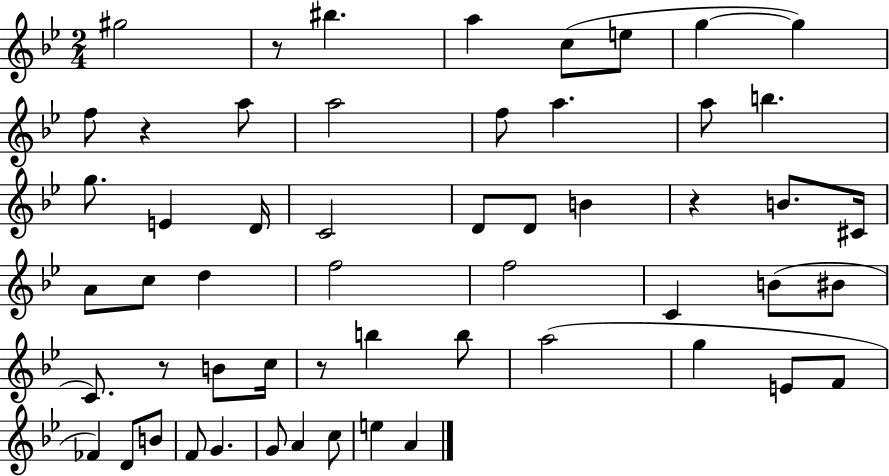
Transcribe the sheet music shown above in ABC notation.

X:1
T:
M:2/4
L:1/8
K:Bb
^g4 | z ^b3 | a2 (c =e | g2- g2) |
f z2 a | a4 | f a3 | a =b3 |
g3/2 =E2 D/2 | C4 | D D =B2 | z2 =B3/2 ^C/2 |
A c d2 | f4 | f4 | C2 (=B ^B |
C3/2) z =B c/2 | z =b2 =b | (a4 | g2 =E F |
_F2) D =B | F G3 | G A2 c | =e2 A2 |]